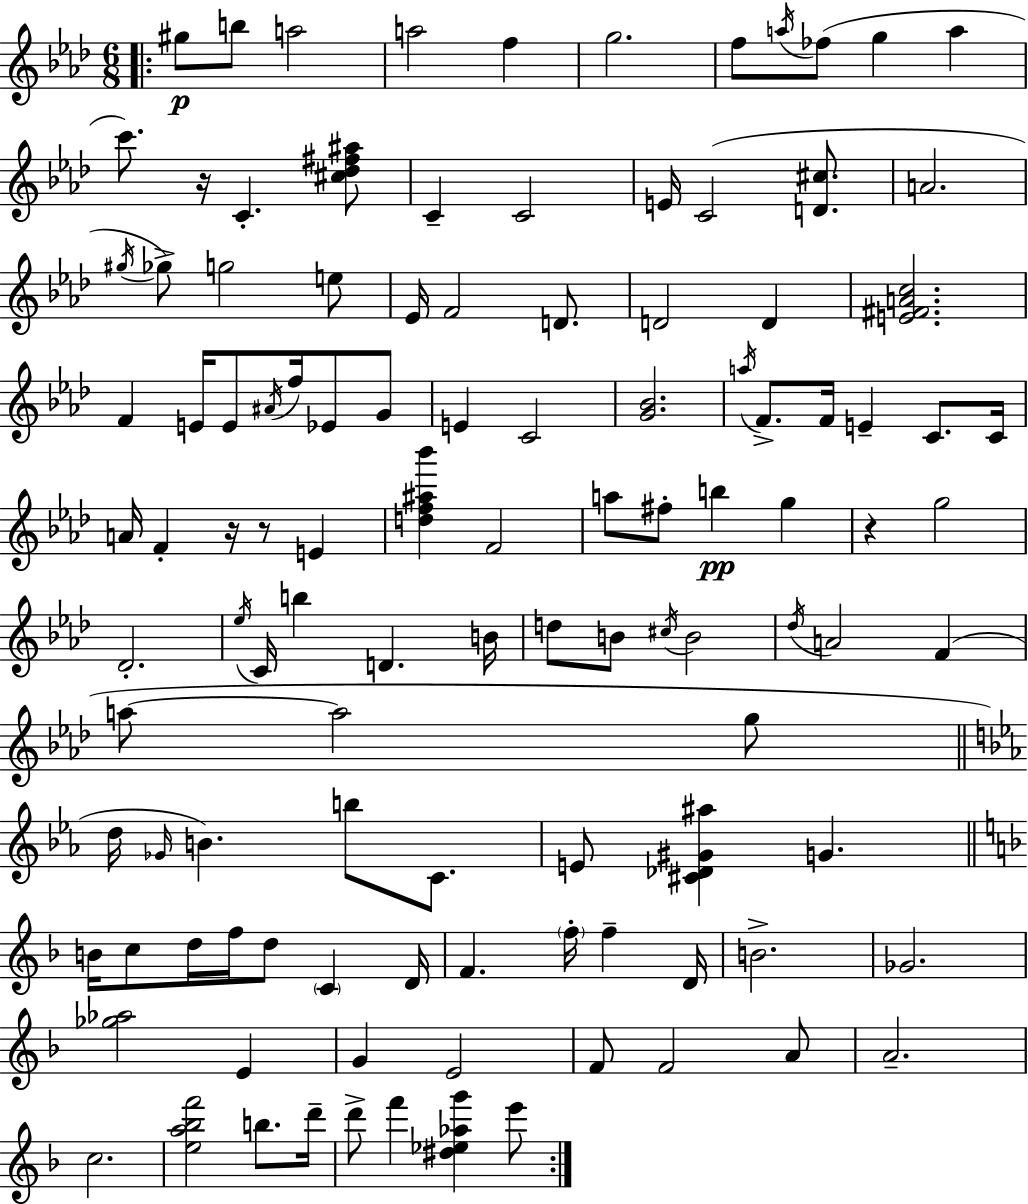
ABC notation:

X:1
T:
M:6/8
L:1/8
K:Fm
|: !p!^g =b =a4 | =a4 f2 | g6 | f {/=a/2} (_f g2 =a2 |
c'3/2) z/2 .C3 [^cd^f^a] | !tenuto!C2 C4 | =E/2 (C4 [=D^c]3/2 | =A6 |
{/^g/2} !accent!_g) =g4 =e | E/2 F4 =D3/2 | =D4 =D2 | [=E^F=Ac]6 |
F2 =E/2 =E {/^A/2} f/2 _E G | =E2 C4 | [GB]6 | {/=a/2} !accent!F3/2 F/2 !tenuto!=E2 C3/2 C/2 |
=A/2 .F2 z/2 z =E2 | [=df^ab']2 F4 | =a .^f !pp!=b2 g2 | z2 g4 |
.D6 | {/e/2} C/2 =b2 =D3 =B/2 | =d =B {/^c/2} =B4 | {/d/2} =A4 (F2 |
=a- =a4 g ||
K:Cm
d/2 {_G/2} =B3) =b C3/2 | =E [^C_D^G^a]2 =G3 ||
K:Dm
=B/2 c d/2 f/2 d C2 D/2 | F3 .f/2 !tenuto!f2 D/2 | !accent!=B6 | _G6 |
[_g_a]4 E2 | G2 E4 | F F4 A | !tenuto!A6 |
c6 | [eabf']4 =b3/2 !tenuto!d'/2 | !accent!d' f'2 [^d_e_ag']2 =e' :|